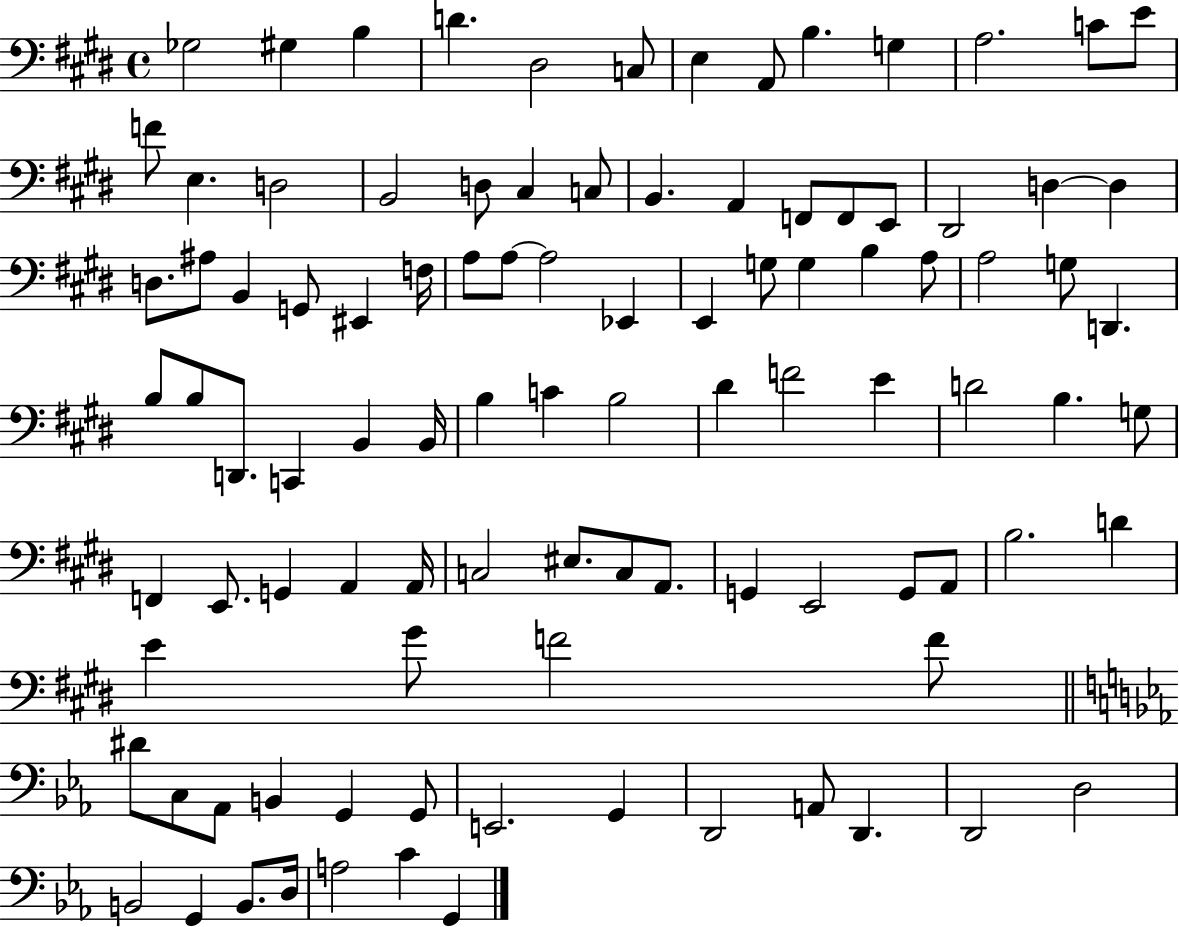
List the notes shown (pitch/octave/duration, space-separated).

Gb3/h G#3/q B3/q D4/q. D#3/h C3/e E3/q A2/e B3/q. G3/q A3/h. C4/e E4/e F4/e E3/q. D3/h B2/h D3/e C#3/q C3/e B2/q. A2/q F2/e F2/e E2/e D#2/h D3/q D3/q D3/e. A#3/e B2/q G2/e E#2/q F3/s A3/e A3/e A3/h Eb2/q E2/q G3/e G3/q B3/q A3/e A3/h G3/e D2/q. B3/e B3/e D2/e. C2/q B2/q B2/s B3/q C4/q B3/h D#4/q F4/h E4/q D4/h B3/q. G3/e F2/q E2/e. G2/q A2/q A2/s C3/h E#3/e. C3/e A2/e. G2/q E2/h G2/e A2/e B3/h. D4/q E4/q G#4/e F4/h F4/e D#4/e C3/e Ab2/e B2/q G2/q G2/e E2/h. G2/q D2/h A2/e D2/q. D2/h D3/h B2/h G2/q B2/e. D3/s A3/h C4/q G2/q